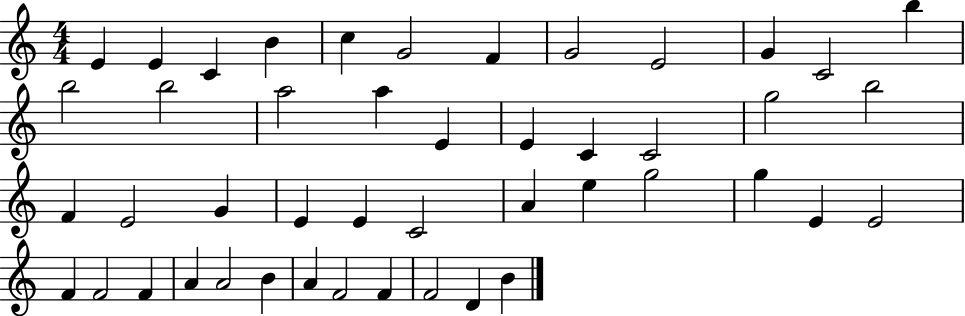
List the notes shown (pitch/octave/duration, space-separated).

E4/q E4/q C4/q B4/q C5/q G4/h F4/q G4/h E4/h G4/q C4/h B5/q B5/h B5/h A5/h A5/q E4/q E4/q C4/q C4/h G5/h B5/h F4/q E4/h G4/q E4/q E4/q C4/h A4/q E5/q G5/h G5/q E4/q E4/h F4/q F4/h F4/q A4/q A4/h B4/q A4/q F4/h F4/q F4/h D4/q B4/q